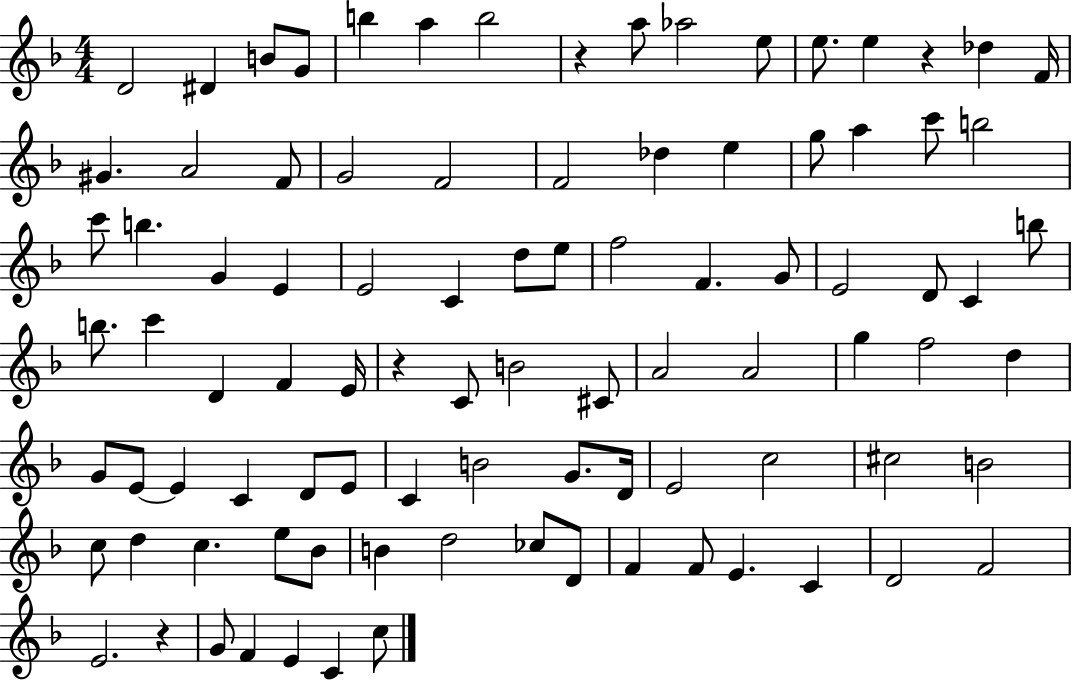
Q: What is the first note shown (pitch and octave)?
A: D4